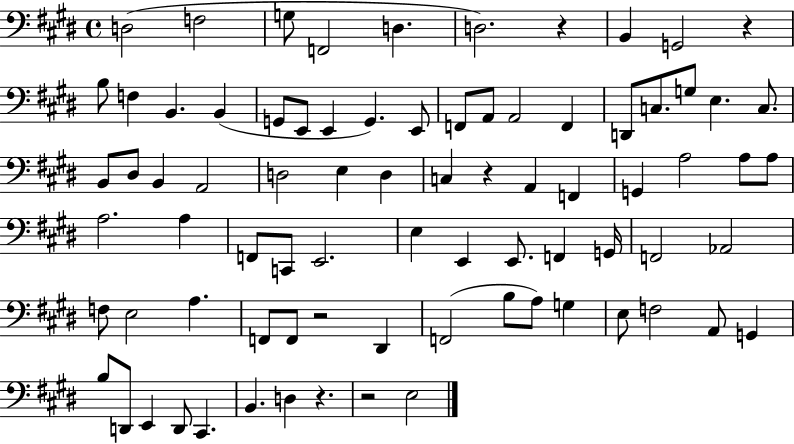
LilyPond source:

{
  \clef bass
  \time 4/4
  \defaultTimeSignature
  \key e \major
  d2( f2 | g8 f,2 d4. | d2.) r4 | b,4 g,2 r4 | \break b8 f4 b,4. b,4( | g,8 e,8 e,4 g,4.) e,8 | f,8 a,8 a,2 f,4 | d,8 c8. g8 e4. c8. | \break b,8 dis8 b,4 a,2 | d2 e4 d4 | c4 r4 a,4 f,4 | g,4 a2 a8 a8 | \break a2. a4 | f,8 c,8 e,2. | e4 e,4 e,8. f,4 g,16 | f,2 aes,2 | \break f8 e2 a4. | f,8 f,8 r2 dis,4 | f,2( b8 a8) g4 | e8 f2 a,8 g,4 | \break b8 d,8 e,4 d,8 cis,4. | b,4. d4 r4. | r2 e2 | \bar "|."
}